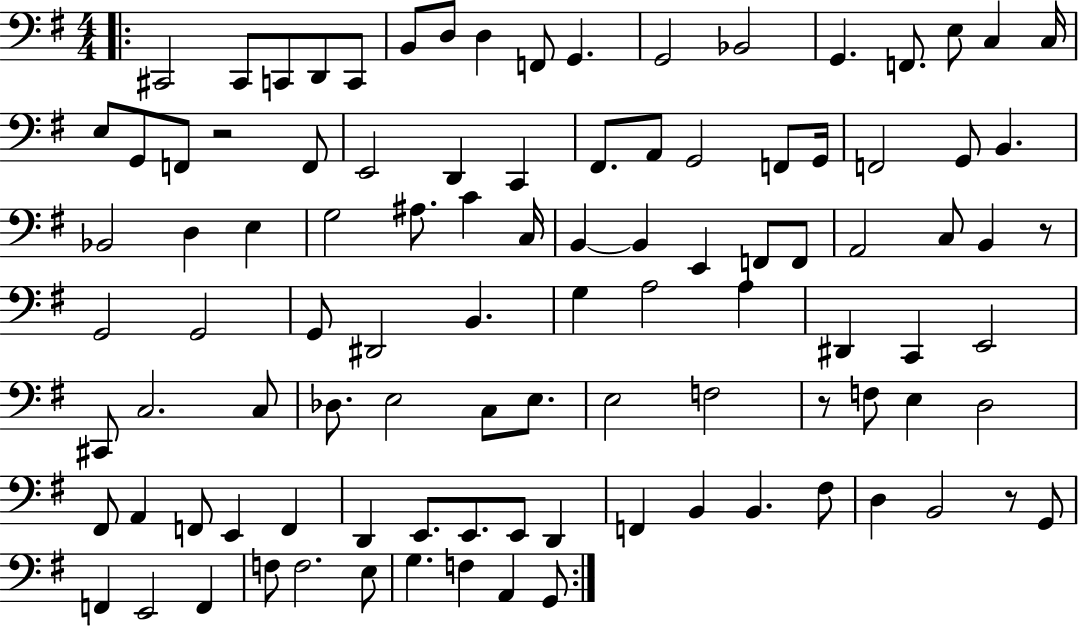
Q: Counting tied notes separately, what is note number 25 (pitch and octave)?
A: F#2